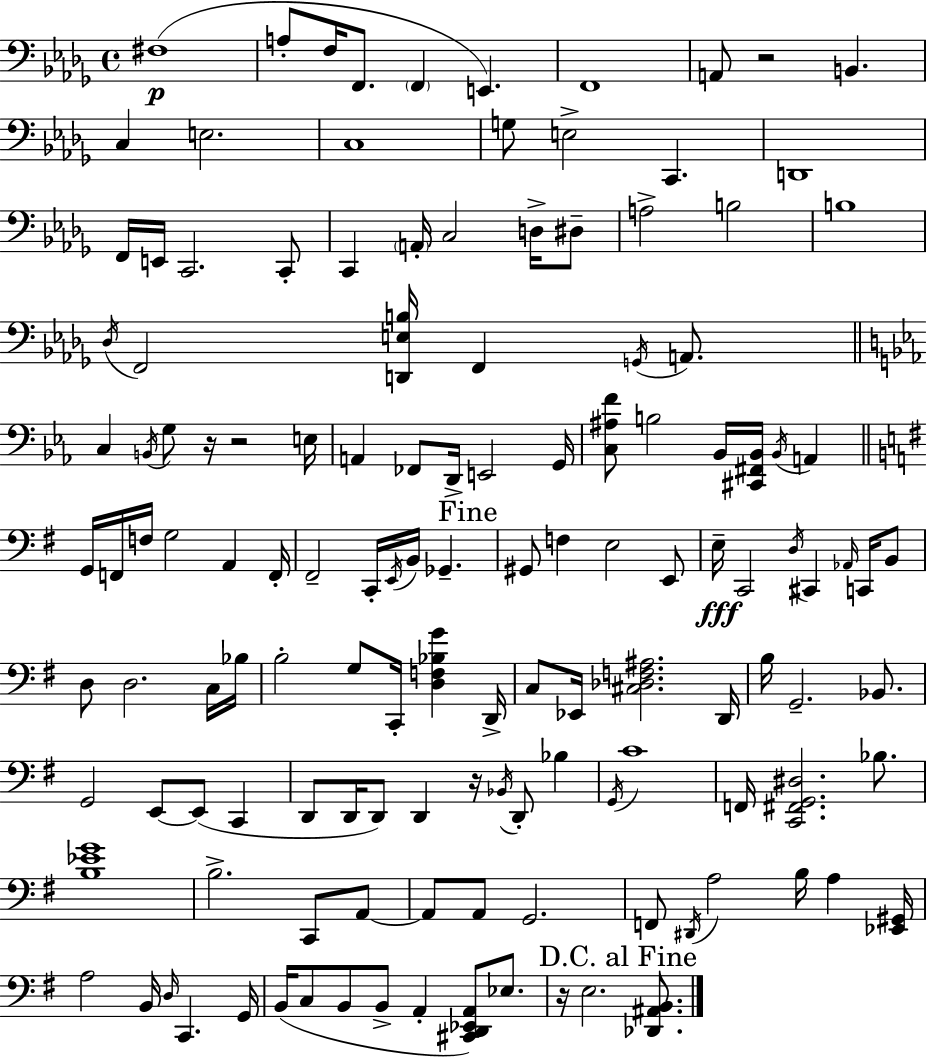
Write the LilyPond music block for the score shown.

{
  \clef bass
  \time 4/4
  \defaultTimeSignature
  \key bes \minor
  fis1(\p | a8-. f16 f,8. \parenthesize f,4 e,4.) | f,1 | a,8 r2 b,4. | \break c4 e2. | c1 | g8 e2-> c,4. | d,1 | \break f,16 e,16 c,2. c,8-. | c,4 \parenthesize a,16-. c2 d16-> dis8-- | a2-> b2 | b1 | \break \acciaccatura { des16 } f,2 <d, e b>16 f,4 \acciaccatura { g,16 } a,8. | \bar "||" \break \key ees \major c4 \acciaccatura { b,16 } g8 r16 r2 e16 | a,4 fes,8 d,16-> e,2 g,16 | <c ais f'>8 b2 bes,16 <cis, fis, bes,>16 \acciaccatura { bes,16 } a,4 | \bar "||" \break \key e \minor g,16 f,16 f16 g2 a,4 f,16-. | fis,2-- c,16-. \acciaccatura { e,16 } b,16 ges,4.-- | \once \override Score.RehearsalMark.break-visibility = #begin-of-line-invisible \once \override Score.RehearsalMark.self-alignment-X = #RIGHT \mark "Fine" gis,8 f4 e2 e,8 | e16--\fff c,2 \acciaccatura { d16 } cis,4 \grace { aes,16 } c,16 b,8 | \break d8 d2. c16 bes16 | b2-. g8 c,16-. <d f bes g'>4 d,16-> | c8 ees,16 <cis des f ais>2. d,16 | b16 g,2.-- bes,8. | \break g,2 e,8~ e,8( c,4 | d,8 d,16 d,8) d,4 r16 \acciaccatura { bes,16 } d,8-. bes4 | \acciaccatura { g,16 } c'1 | f,16 <c, fis, g, dis>2. bes8. | \break <b ees' g'>1 | b2.-> c,8 a,8~ | a,8 a,8 g,2. | f,8 \acciaccatura { dis,16 } a2 b16 a4 <ees, gis,>16 | \break a2 b,16 \grace { d16 } c,4. g,16 | b,16( c8 b,8 b,8-> a,4-. <cis, d, ees, a,>8) ees8. | r16 e2. <des, ais, b,>8. | \once \override Score.RehearsalMark.break-visibility = #begin-of-line-invisible \once \override Score.RehearsalMark.self-alignment-X = #RIGHT \mark "D.C. al Fine" \bar "|."
}